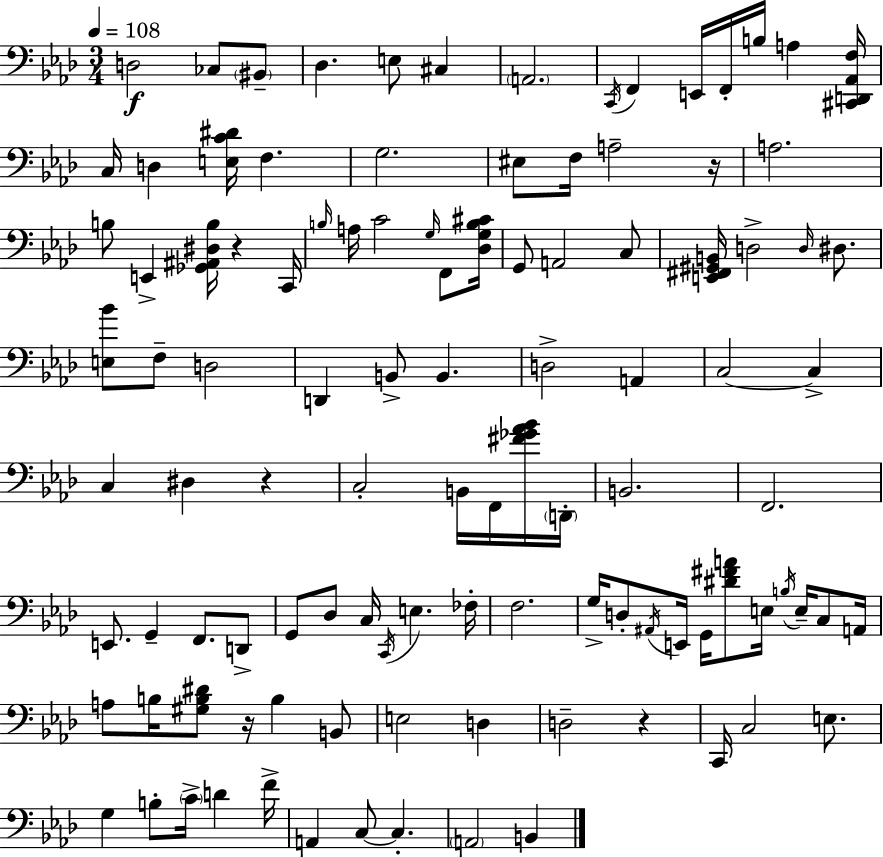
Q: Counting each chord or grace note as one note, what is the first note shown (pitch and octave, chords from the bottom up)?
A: D3